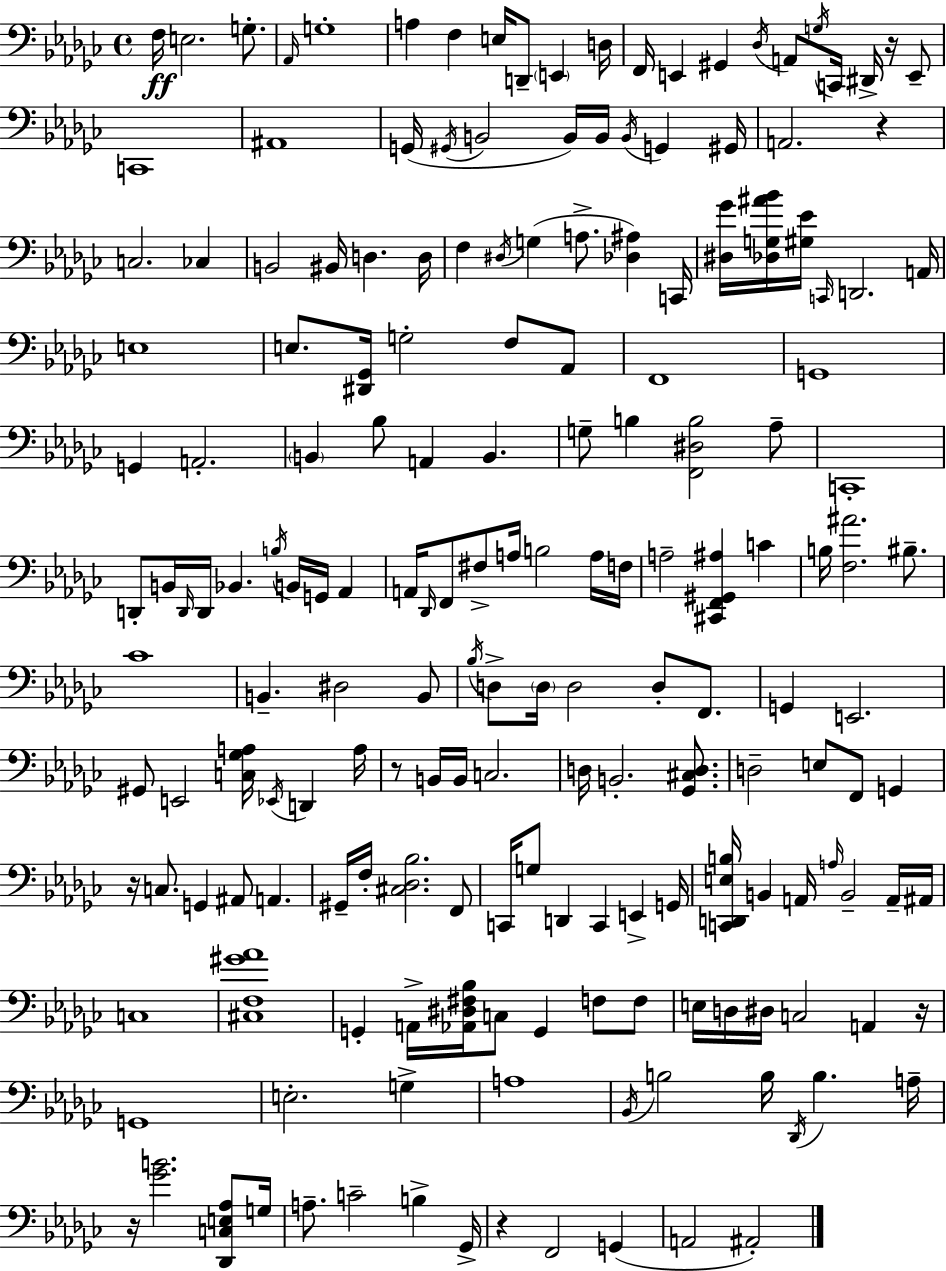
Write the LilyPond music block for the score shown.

{
  \clef bass
  \time 4/4
  \defaultTimeSignature
  \key ees \minor
  f16\ff e2. g8.-. | \grace { aes,16 } g1-. | a4 f4 e16 d,8-- \parenthesize e,4 d16 | f,16 e,4 gis,4 \acciaccatura { des16 } a,8 \acciaccatura { g16 } c,16 dis,16-> r16 e,8-- | \break c,1 | ais,1 | g,16( \acciaccatura { gis,16 } b,2 b,16) b,16 \acciaccatura { b,16 } g,4 gis,16 | a,2. r4 | \break c2. ces4 | b,2 bis,16 d4. d16 | f4 \acciaccatura { dis16 } g4( a8.-> <des ais>4) c,16 | <dis ges'>16 <des g ais' bes'>16 <gis ees'>16 \grace { c,16 } d,2. a,16 | \break e1 | e8. <dis, ges,>16 g2-. f8 aes,8 | f,1 | g,1 | \break g,4 a,2.-. | \parenthesize b,4 bes8 a,4 b,4. | g8-- b4 <f, dis b>2 aes8-- | c,1-. | \break d,8-. b,16 \grace { d,16 } d,16 bes,4. \acciaccatura { b16 } b,16 g,16 aes,4 | a,16 \grace { des,16 } f,8 fis8-> a16 b2 a16 f16 | a2-- <cis, f, gis, ais>4 c'4 | b16 <f ais'>2. bis8.-- | \break ces'1 | b,4.-- dis2 b,8 | \acciaccatura { bes16 } d8-> \parenthesize d16 d2 d8-. f,8. | g,4 e,2. | \break gis,8 e,2 <c ges a>16 \acciaccatura { ees,16 } d,4 a16 | r8 b,16 b,16 c2. | d16 b,2.-. <ges, cis d>8. | d2-- e8 f,8 g,4 | \break r16 c8. g,4 ais,8 a,4. | gis,16-- f16-. <cis des bes>2. f,8 | c,16 g8 d,4 c,4 e,4-> g,16 | <c, d, e b>16 b,4 a,16 \grace { a16 } b,2-- a,16-- ais,16 | \break c1 | <cis f gis' aes'>1 | g,4-. a,16-> <aes, dis fis bes>16 c8 g,4 f8 f8 | e16 d16 dis16 c2 a,4 r16 | \break g,1 | e2.-. g4-> | a1 | \acciaccatura { bes,16 } b2 b16 \acciaccatura { des,16 } b4. a16-- | \break r16 <ges' b'>2. <des, c e aes>8 g16 | a8.-- c'2-- b4-> ges,16-> | r4 f,2 g,4( | a,2 ais,2-.) | \break \bar "|."
}